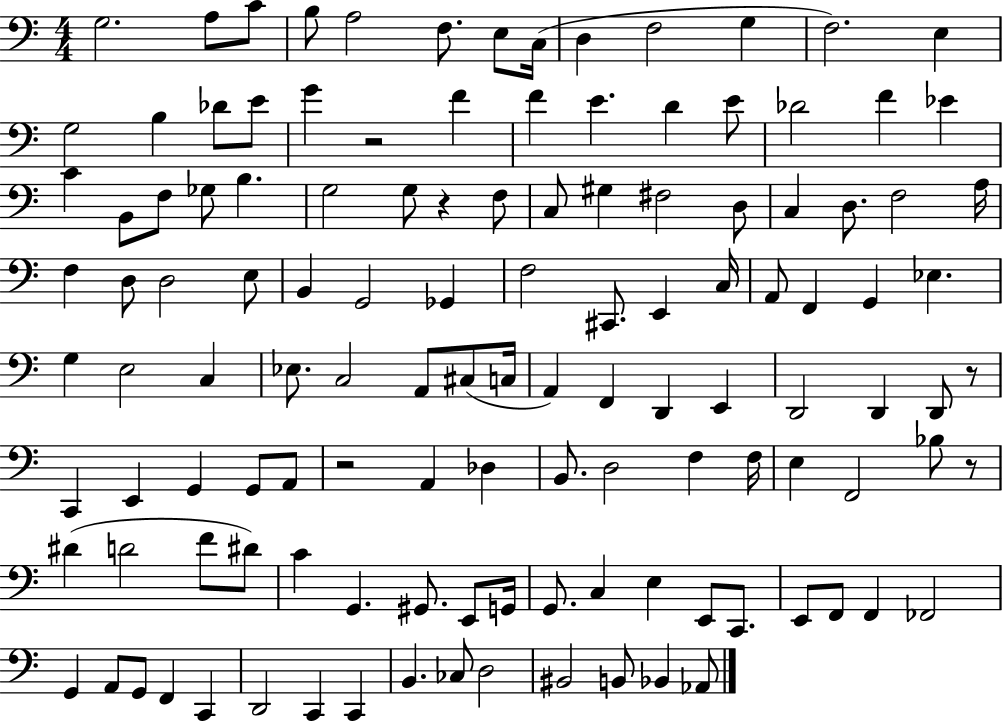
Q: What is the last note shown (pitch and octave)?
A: Ab2